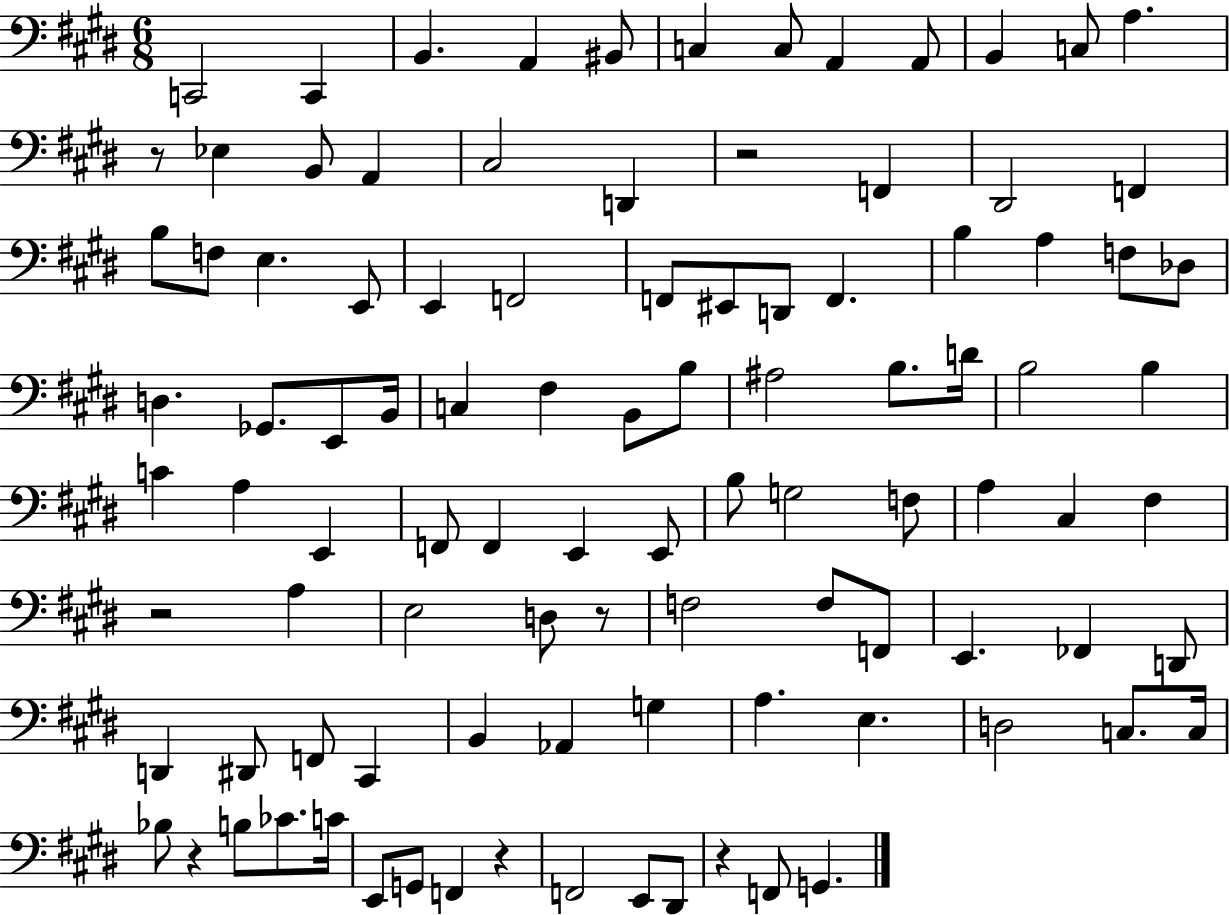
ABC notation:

X:1
T:
M:6/8
L:1/8
K:E clef=bass
=C,,4 =C,,2 | B,,3 A,,2 ^B,, | =C,2 =C, A,,2 A,, | B,,2 =C, A,3 |
z _E,2 B,, A,,2 | C,4 =D,,2 | z4 =F,,2 | D,,4 =F,,2 |
B, =F, E,3 E,, | E,,2 =F,,4 | =F,, ^E,, =D,, =F,,3 | B,2 A,2 =F, _D, |
=D,3 _G,,3/2 E,, B,,/2 | =C,2 F,2 B,, B, | ^A,4 B,3/2 =D/2 | B,4 B,2 |
=C2 A,2 E,,2 | =F,, =F,,2 E,,2 E,, | B, =G,4 =F, | A,2 C,2 F,2 |
z4 A,2 | E,4 =D, z | =F,4 =F, =F,, | E,,3 _F,,2 =D,, |
=D,,2 ^D,, =F,, C,,2 | B,,2 _A,,2 =G,2 | A,3 E,3 | =D,4 =C,3/2 =C,/2 |
_B, z2 =B, _C3/2 =C/2 | E,, =G,, =F,,2 z2 | =F,,4 E,, D,, | z2 =F,, =G,,3 |]